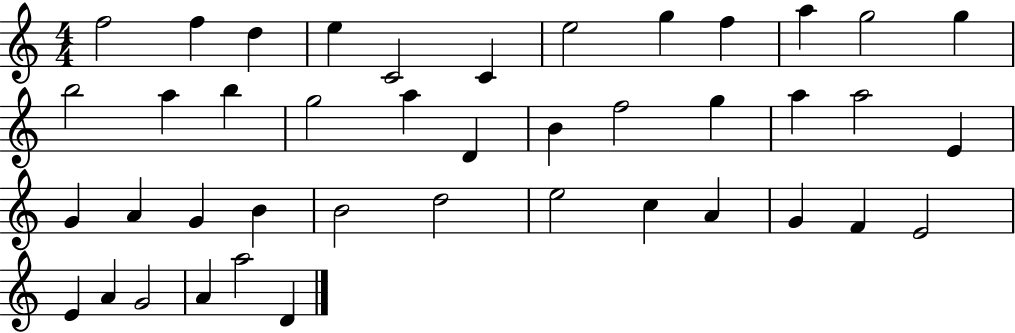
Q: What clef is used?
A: treble